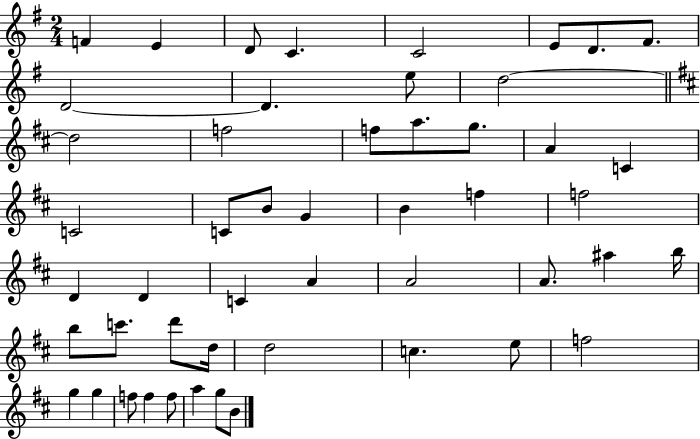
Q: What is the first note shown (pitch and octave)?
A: F4